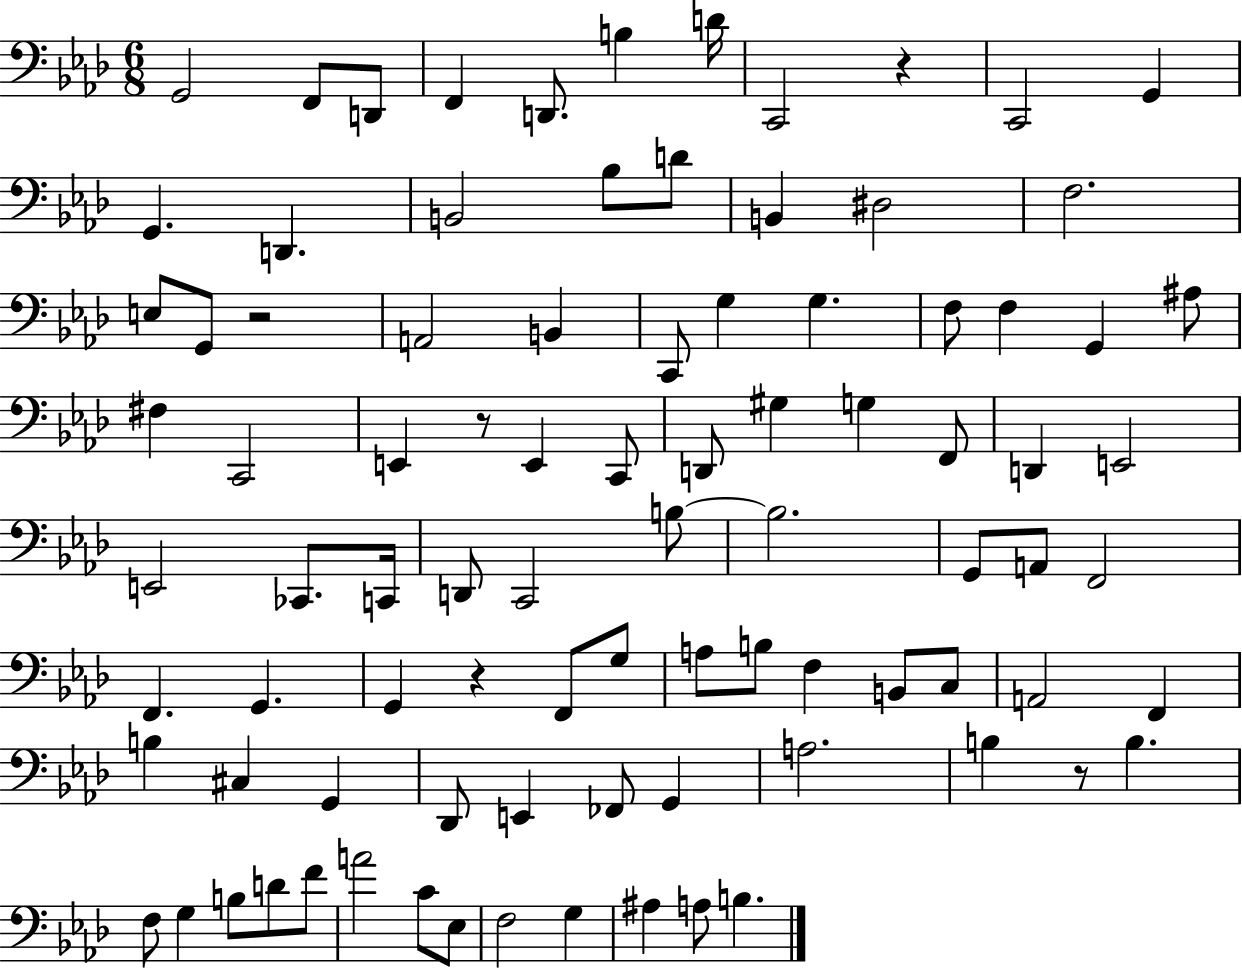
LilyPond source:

{
  \clef bass
  \numericTimeSignature
  \time 6/8
  \key aes \major
  g,2 f,8 d,8 | f,4 d,8. b4 d'16 | c,2 r4 | c,2 g,4 | \break g,4. d,4. | b,2 bes8 d'8 | b,4 dis2 | f2. | \break e8 g,8 r2 | a,2 b,4 | c,8 g4 g4. | f8 f4 g,4 ais8 | \break fis4 c,2 | e,4 r8 e,4 c,8 | d,8 gis4 g4 f,8 | d,4 e,2 | \break e,2 ces,8. c,16 | d,8 c,2 b8~ | b2. | g,8 a,8 f,2 | \break f,4. g,4. | g,4 r4 f,8 g8 | a8 b8 f4 b,8 c8 | a,2 f,4 | \break b4 cis4 g,4 | des,8 e,4 fes,8 g,4 | a2. | b4 r8 b4. | \break f8 g4 b8 d'8 f'8 | a'2 c'8 ees8 | f2 g4 | ais4 a8 b4. | \break \bar "|."
}